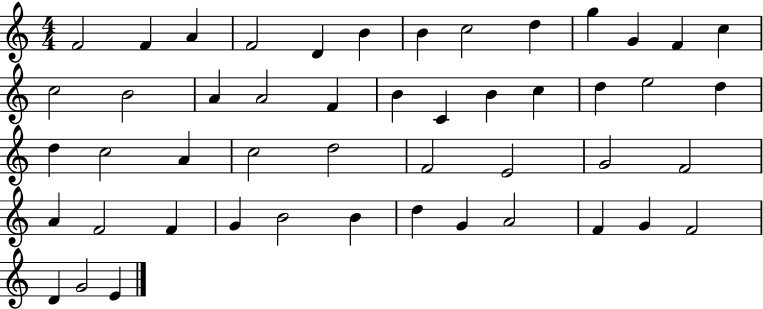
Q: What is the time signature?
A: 4/4